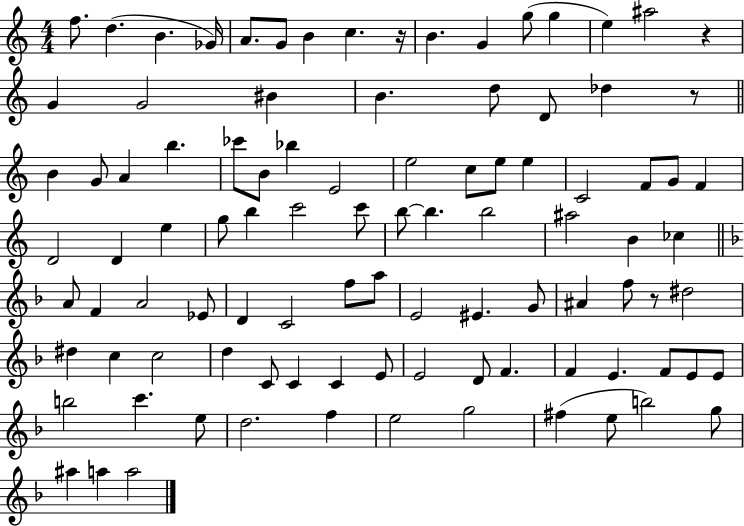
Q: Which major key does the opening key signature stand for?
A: C major